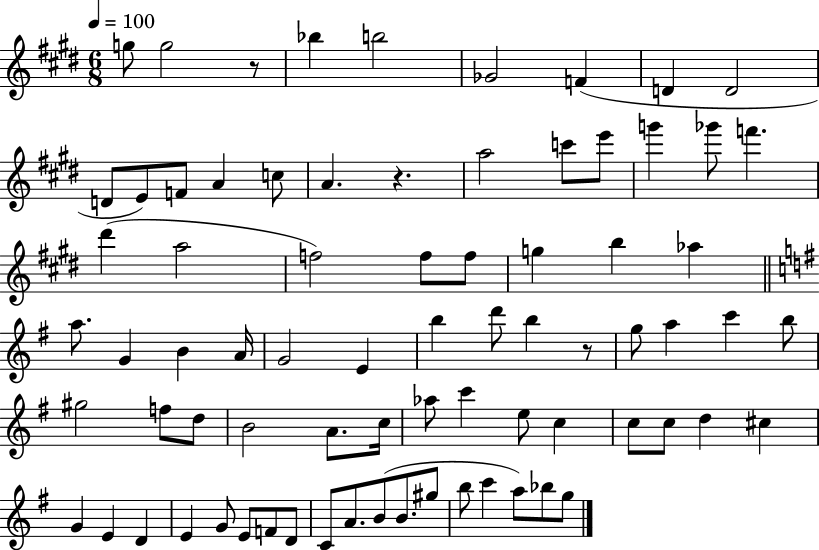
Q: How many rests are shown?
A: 3